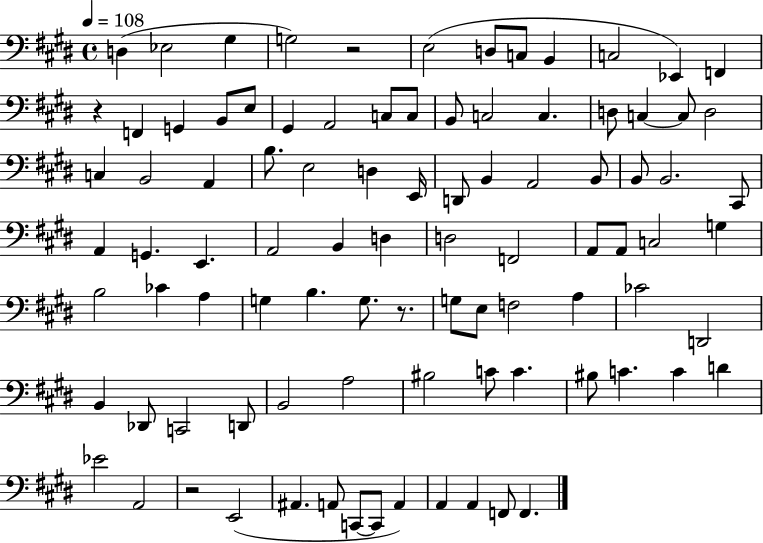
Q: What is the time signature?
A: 4/4